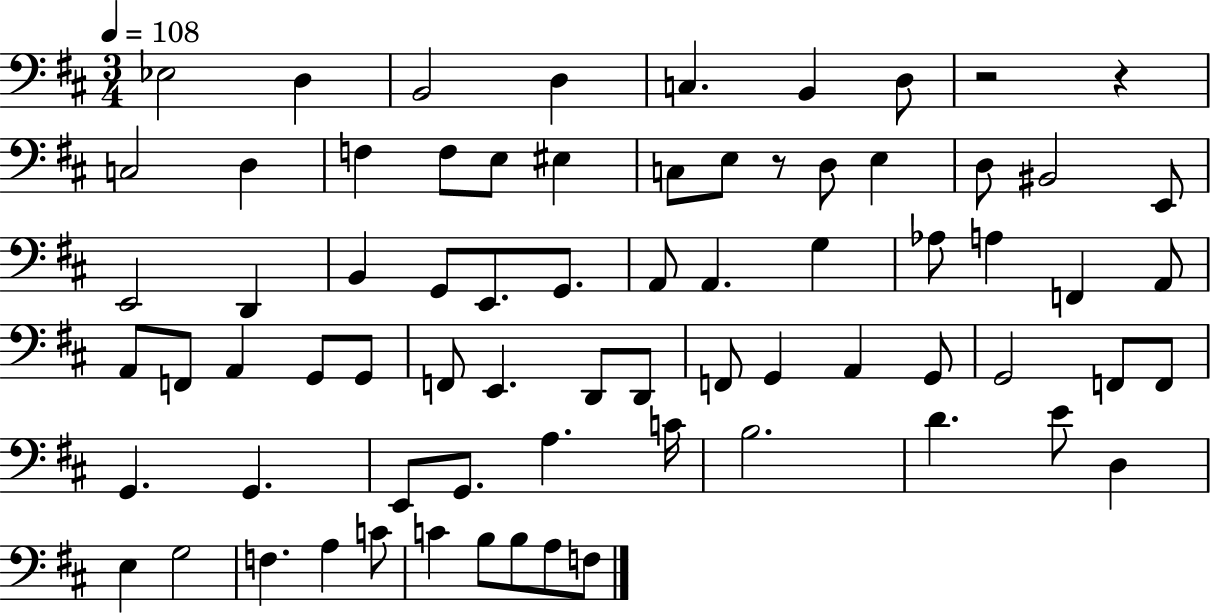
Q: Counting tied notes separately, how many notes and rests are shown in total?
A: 72